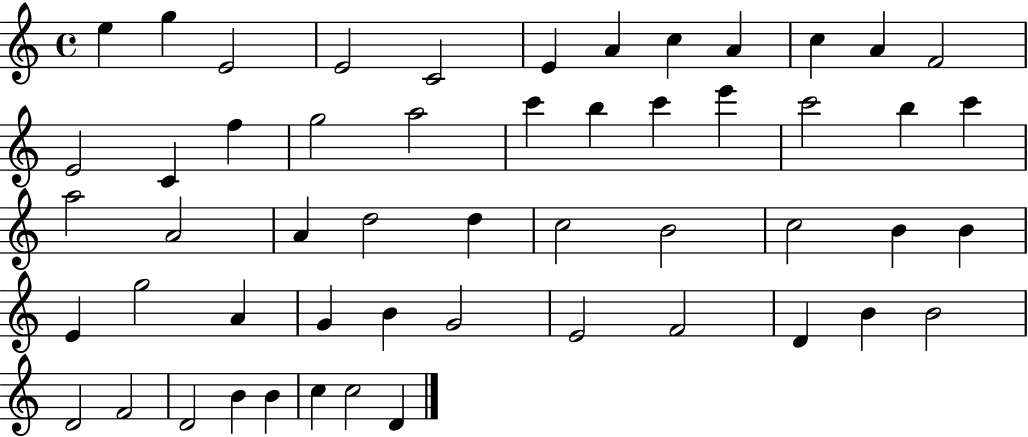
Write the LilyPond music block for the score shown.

{
  \clef treble
  \time 4/4
  \defaultTimeSignature
  \key c \major
  e''4 g''4 e'2 | e'2 c'2 | e'4 a'4 c''4 a'4 | c''4 a'4 f'2 | \break e'2 c'4 f''4 | g''2 a''2 | c'''4 b''4 c'''4 e'''4 | c'''2 b''4 c'''4 | \break a''2 a'2 | a'4 d''2 d''4 | c''2 b'2 | c''2 b'4 b'4 | \break e'4 g''2 a'4 | g'4 b'4 g'2 | e'2 f'2 | d'4 b'4 b'2 | \break d'2 f'2 | d'2 b'4 b'4 | c''4 c''2 d'4 | \bar "|."
}